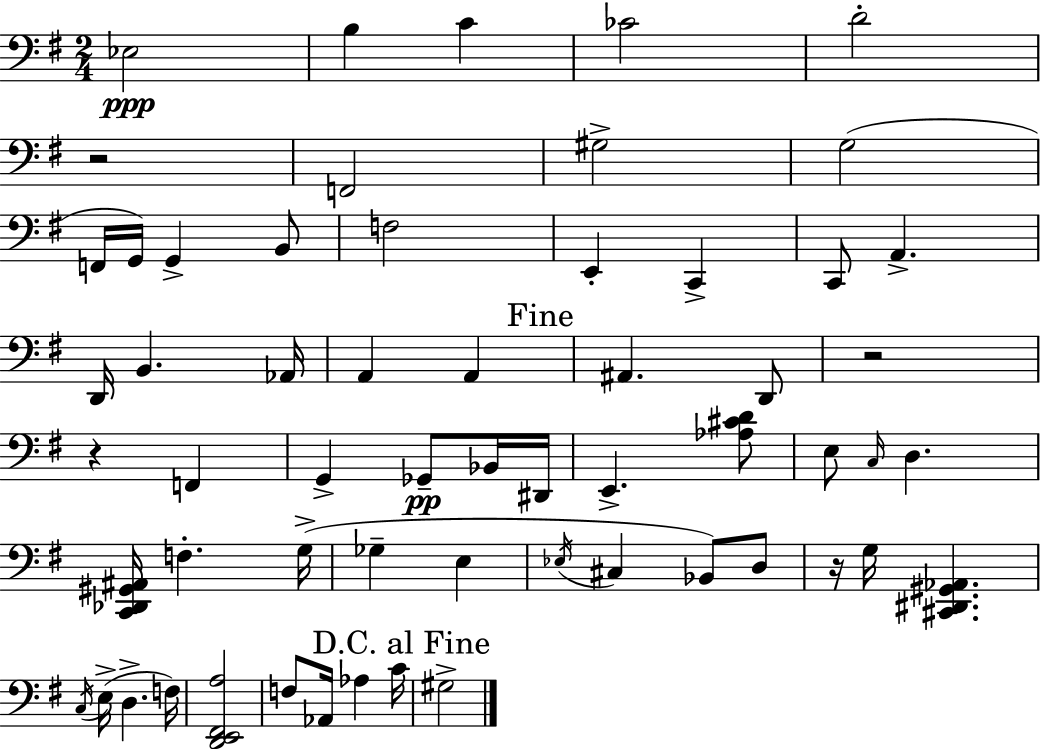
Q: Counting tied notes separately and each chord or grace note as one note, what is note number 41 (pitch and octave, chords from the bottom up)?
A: C#3